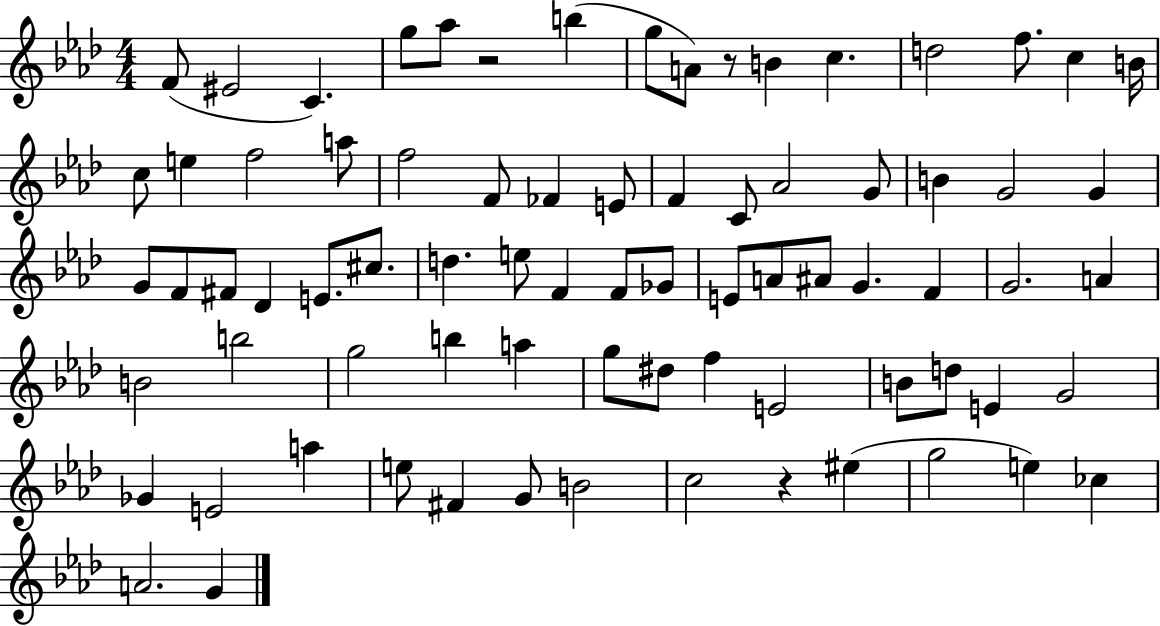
{
  \clef treble
  \numericTimeSignature
  \time 4/4
  \key aes \major
  f'8( eis'2 c'4.) | g''8 aes''8 r2 b''4( | g''8 a'8) r8 b'4 c''4. | d''2 f''8. c''4 b'16 | \break c''8 e''4 f''2 a''8 | f''2 f'8 fes'4 e'8 | f'4 c'8 aes'2 g'8 | b'4 g'2 g'4 | \break g'8 f'8 fis'8 des'4 e'8. cis''8. | d''4. e''8 f'4 f'8 ges'8 | e'8 a'8 ais'8 g'4. f'4 | g'2. a'4 | \break b'2 b''2 | g''2 b''4 a''4 | g''8 dis''8 f''4 e'2 | b'8 d''8 e'4 g'2 | \break ges'4 e'2 a''4 | e''8 fis'4 g'8 b'2 | c''2 r4 eis''4( | g''2 e''4) ces''4 | \break a'2. g'4 | \bar "|."
}